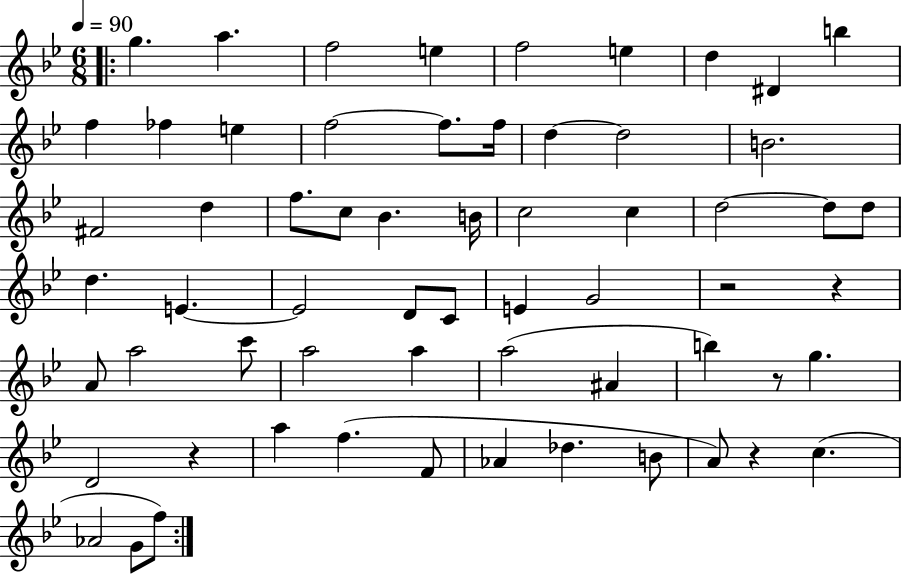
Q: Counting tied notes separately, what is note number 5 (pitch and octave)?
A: F5